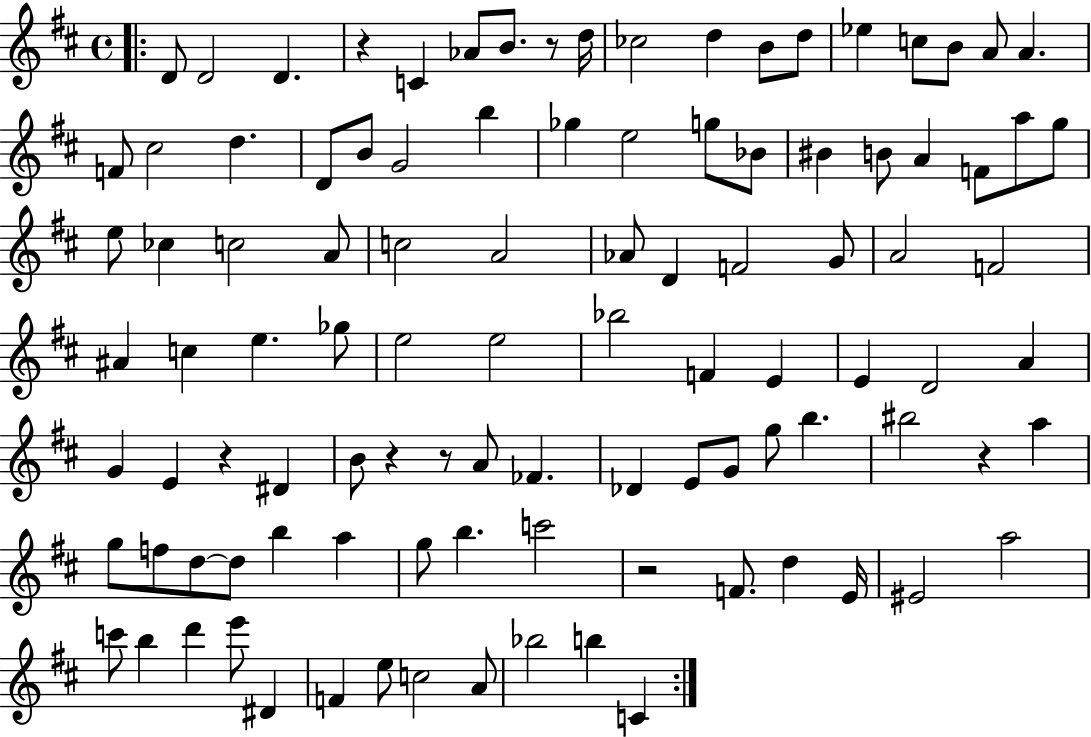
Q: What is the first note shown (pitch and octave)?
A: D4